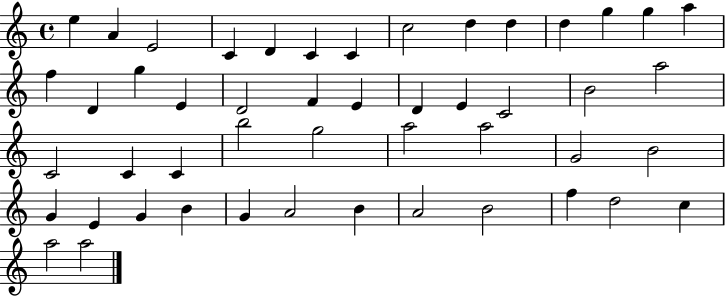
E5/q A4/q E4/h C4/q D4/q C4/q C4/q C5/h D5/q D5/q D5/q G5/q G5/q A5/q F5/q D4/q G5/q E4/q D4/h F4/q E4/q D4/q E4/q C4/h B4/h A5/h C4/h C4/q C4/q B5/h G5/h A5/h A5/h G4/h B4/h G4/q E4/q G4/q B4/q G4/q A4/h B4/q A4/h B4/h F5/q D5/h C5/q A5/h A5/h